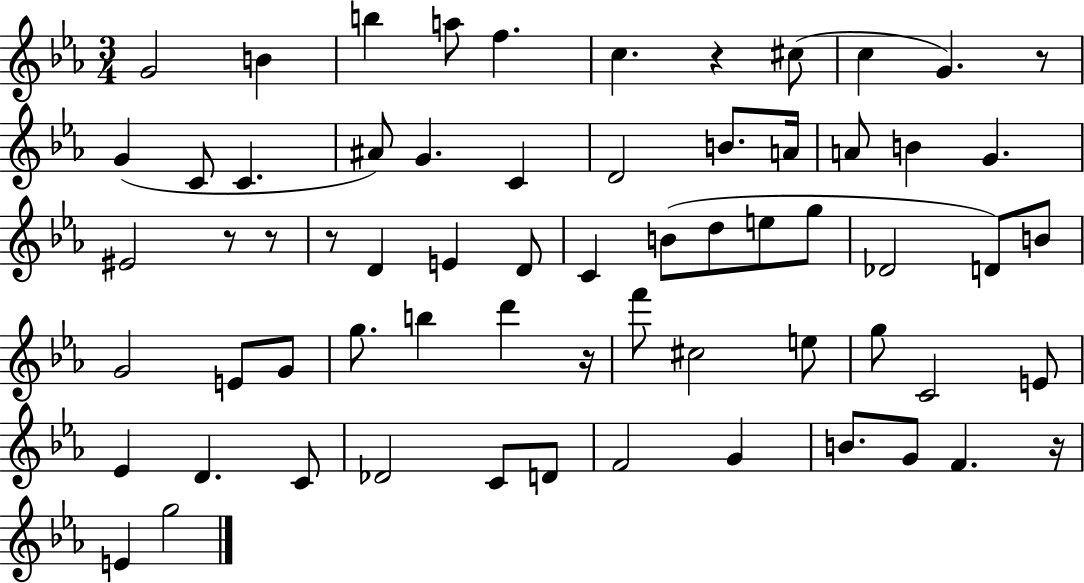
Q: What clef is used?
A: treble